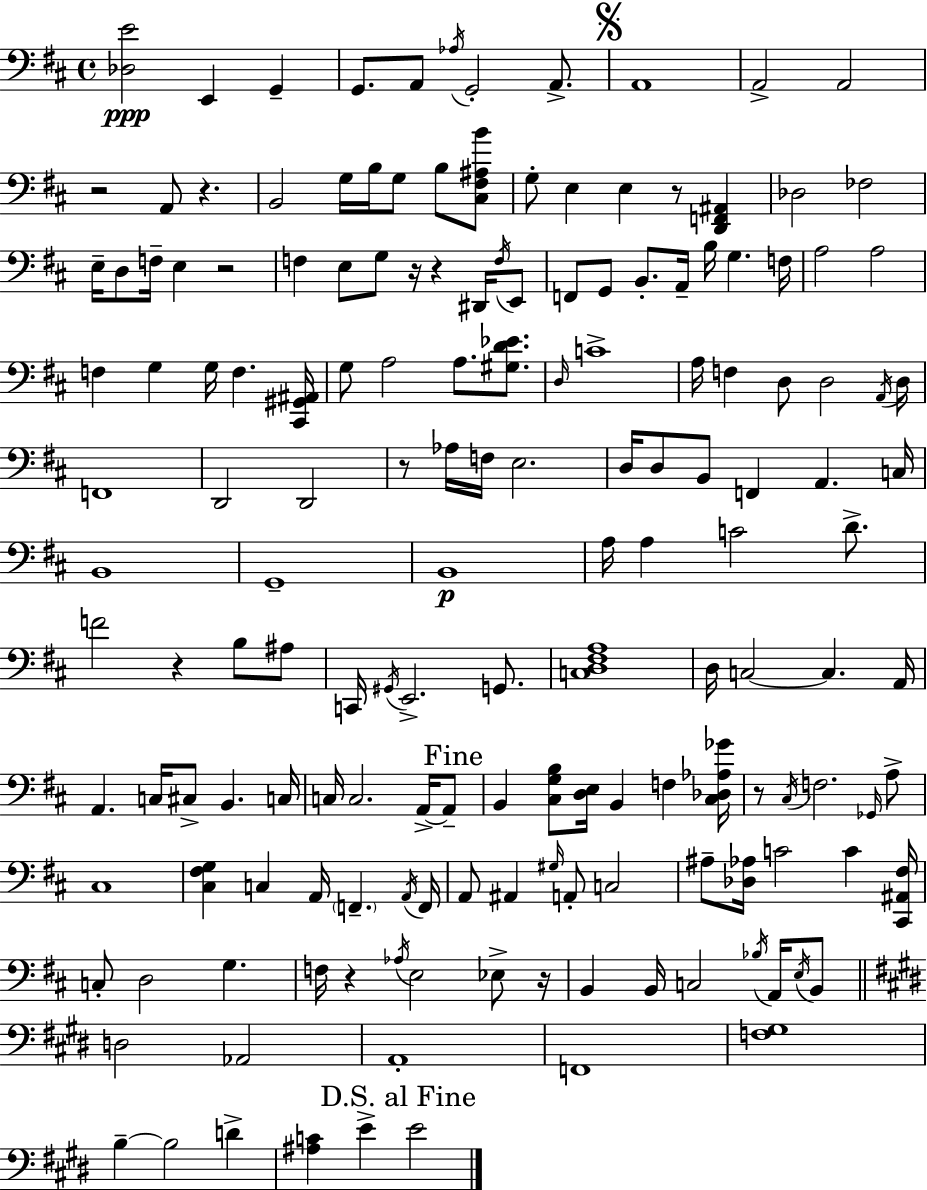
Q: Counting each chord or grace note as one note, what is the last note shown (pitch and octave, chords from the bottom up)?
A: E4